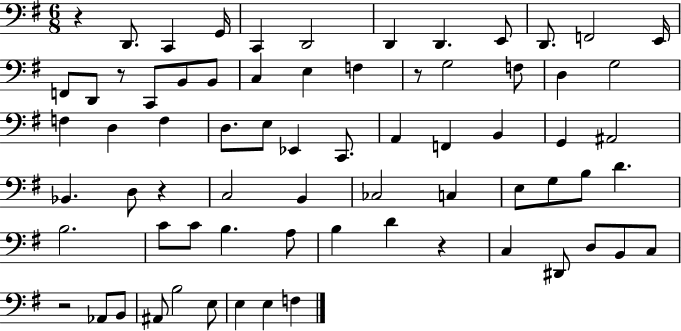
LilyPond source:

{
  \clef bass
  \numericTimeSignature
  \time 6/8
  \key g \major
  r4 d,8. c,4 g,16 | c,4 d,2 | d,4 d,4. e,8 | d,8. f,2 e,16 | \break f,8 d,8 r8 c,8 b,8 b,8 | c4 e4 f4 | r8 g2 f8 | d4 g2 | \break f4 d4 f4 | d8. e8 ees,4 c,8. | a,4 f,4 b,4 | g,4 ais,2 | \break bes,4. d8 r4 | c2 b,4 | ces2 c4 | e8 g8 b8 d'4. | \break b2. | c'8 c'8 b4. a8 | b4 d'4 r4 | c4 dis,8 d8 b,8 c8 | \break r2 aes,8 b,8 | ais,8 b2 e8 | e4 e4 f4 | \bar "|."
}